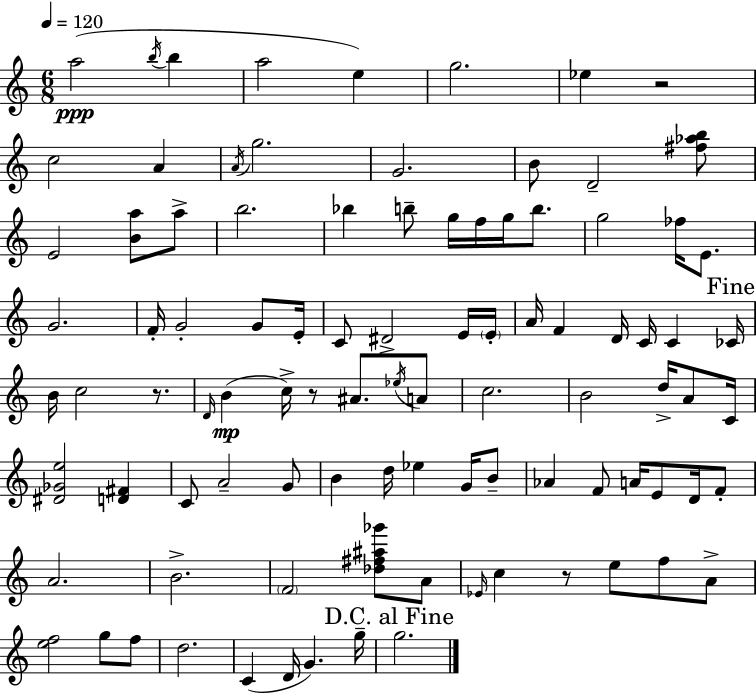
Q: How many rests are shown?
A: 4